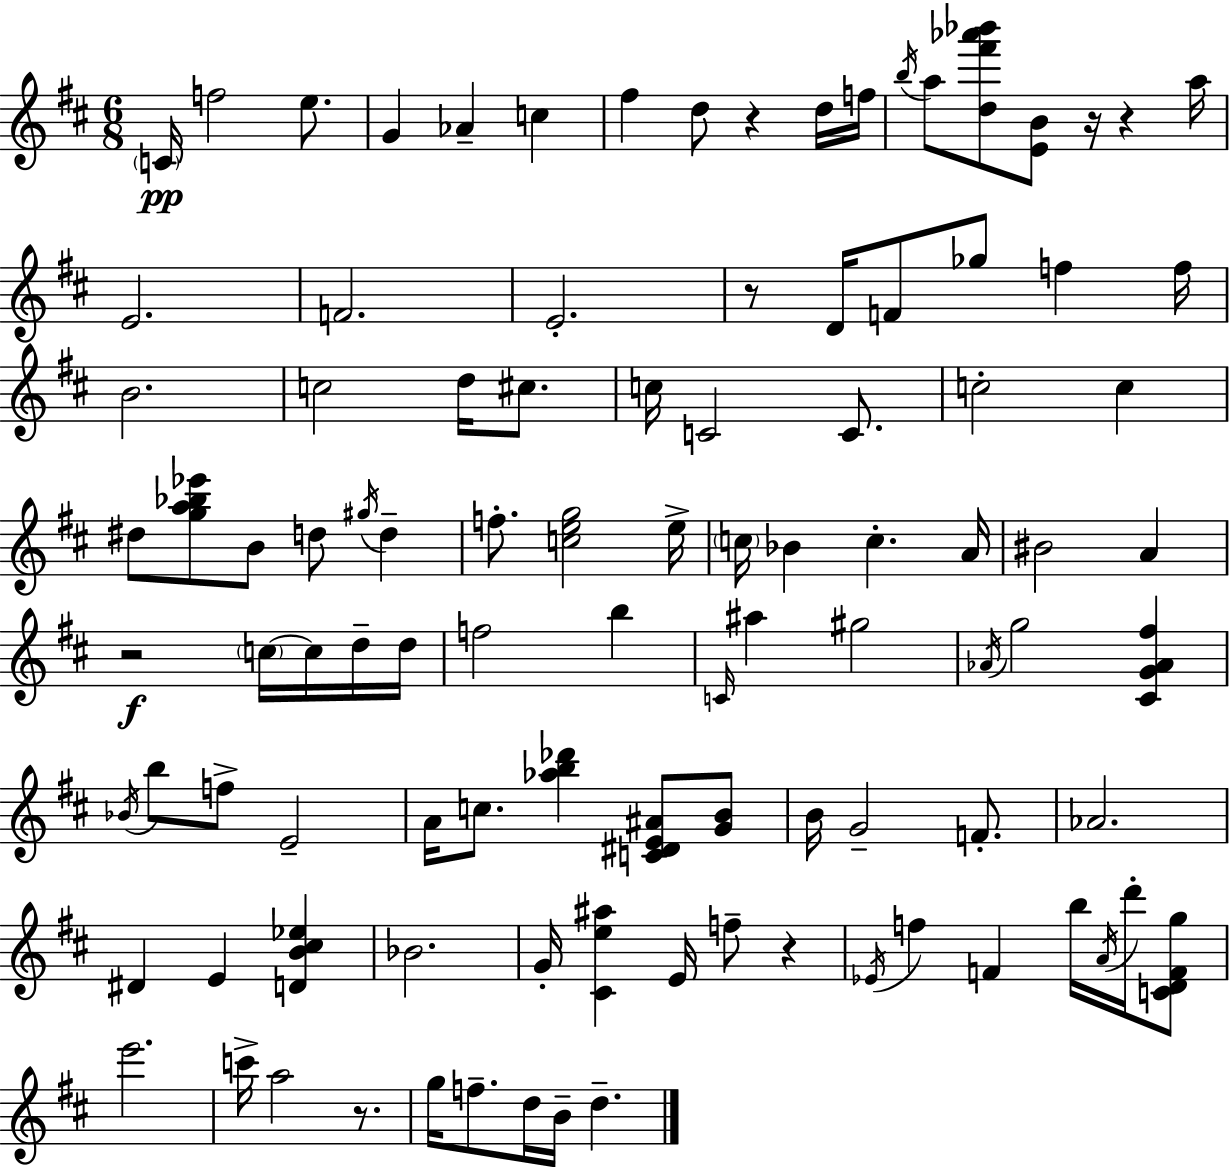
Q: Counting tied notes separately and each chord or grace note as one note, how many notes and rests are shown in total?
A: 102